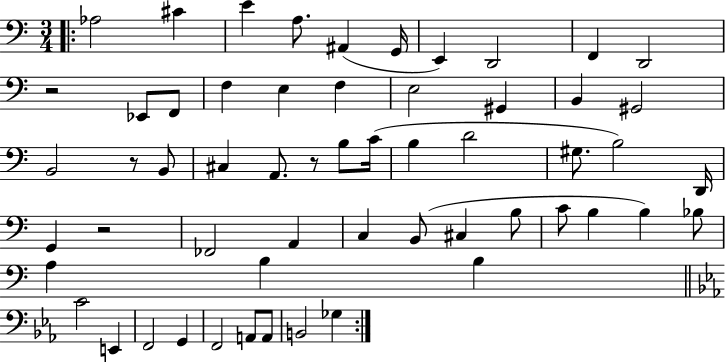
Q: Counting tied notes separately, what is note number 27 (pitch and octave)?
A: D4